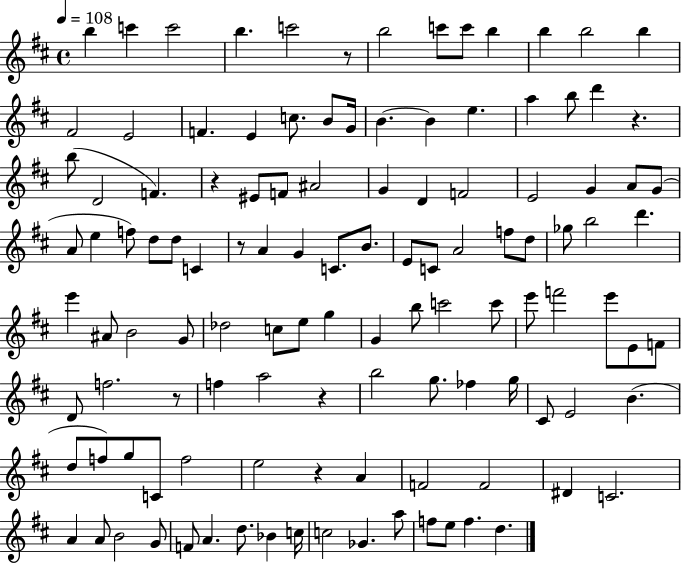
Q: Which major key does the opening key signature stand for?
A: D major